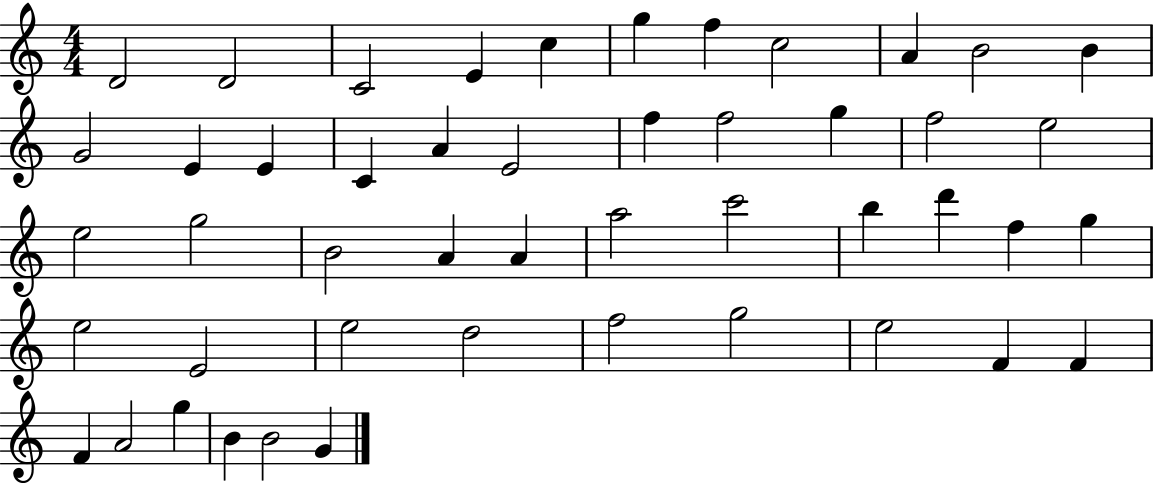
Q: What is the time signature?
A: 4/4